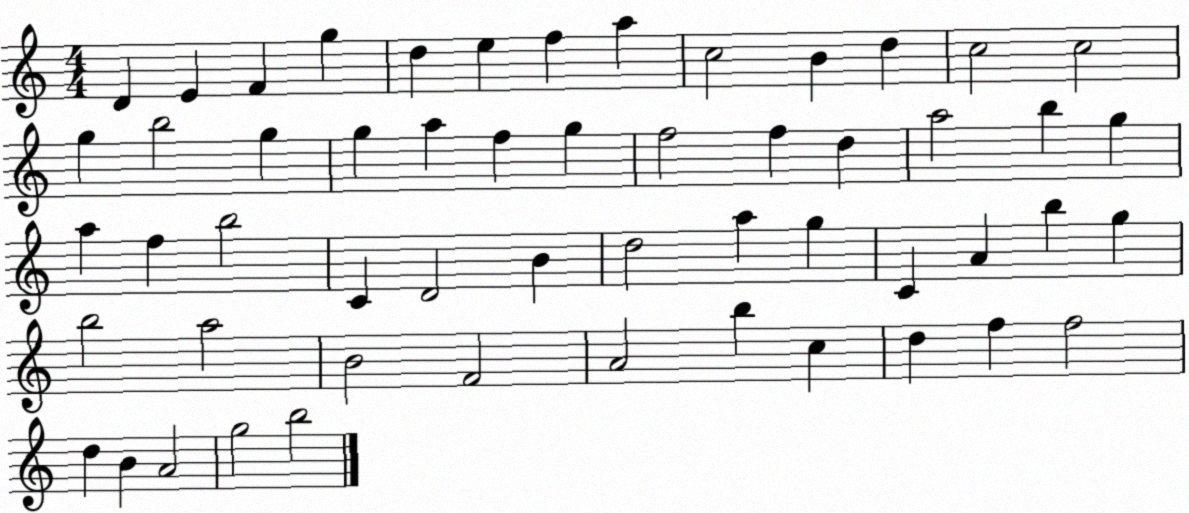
X:1
T:
M:4/4
L:1/8
K:C
D2 E2 F2 g2 | d2 e2 f2 a2 | c4 B2 d2 | c4 c4 |
g2 b4 g2 | g2 a2 f2 g2 | f4 f2 d2 | a4 b2 g2 |
a2 f2 b4 | C2 D4 B2 | d4 a2 g2 | C2 A2 b2 g2 |
b4 a4 | B4 F4 | A4 b2 c2 | d2 f2 f4 |
d2 B2 A4 | g4 b4 |]